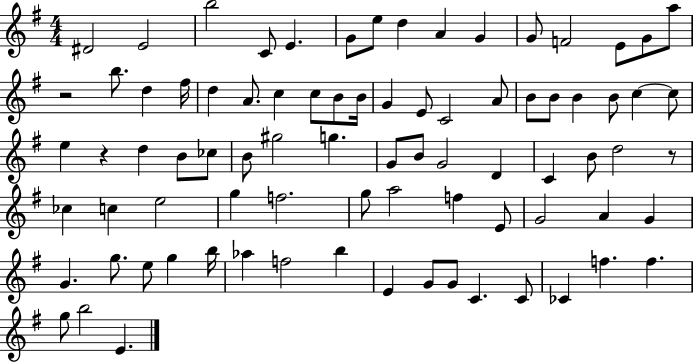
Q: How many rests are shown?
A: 3